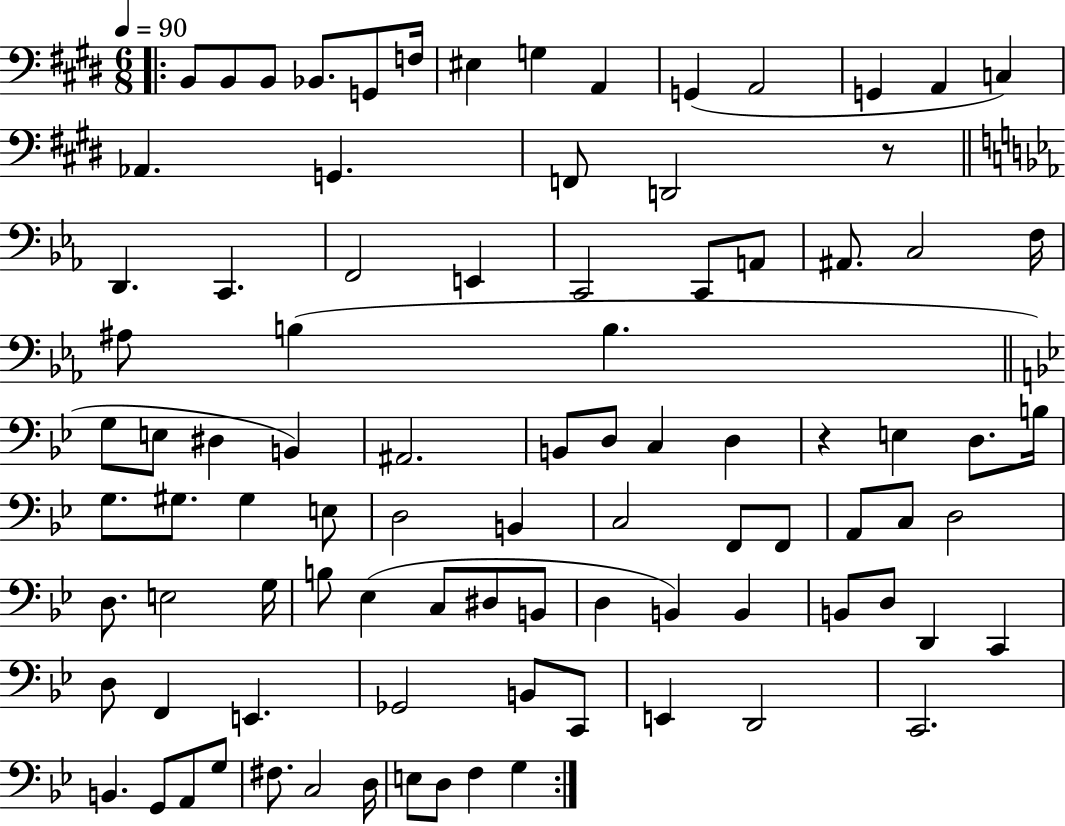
B2/e B2/e B2/e Bb2/e. G2/e F3/s E#3/q G3/q A2/q G2/q A2/h G2/q A2/q C3/q Ab2/q. G2/q. F2/e D2/h R/e D2/q. C2/q. F2/h E2/q C2/h C2/e A2/e A#2/e. C3/h F3/s A#3/e B3/q B3/q. G3/e E3/e D#3/q B2/q A#2/h. B2/e D3/e C3/q D3/q R/q E3/q D3/e. B3/s G3/e. G#3/e. G#3/q E3/e D3/h B2/q C3/h F2/e F2/e A2/e C3/e D3/h D3/e. E3/h G3/s B3/e Eb3/q C3/e D#3/e B2/e D3/q B2/q B2/q B2/e D3/e D2/q C2/q D3/e F2/q E2/q. Gb2/h B2/e C2/e E2/q D2/h C2/h. B2/q. G2/e A2/e G3/e F#3/e. C3/h D3/s E3/e D3/e F3/q G3/q